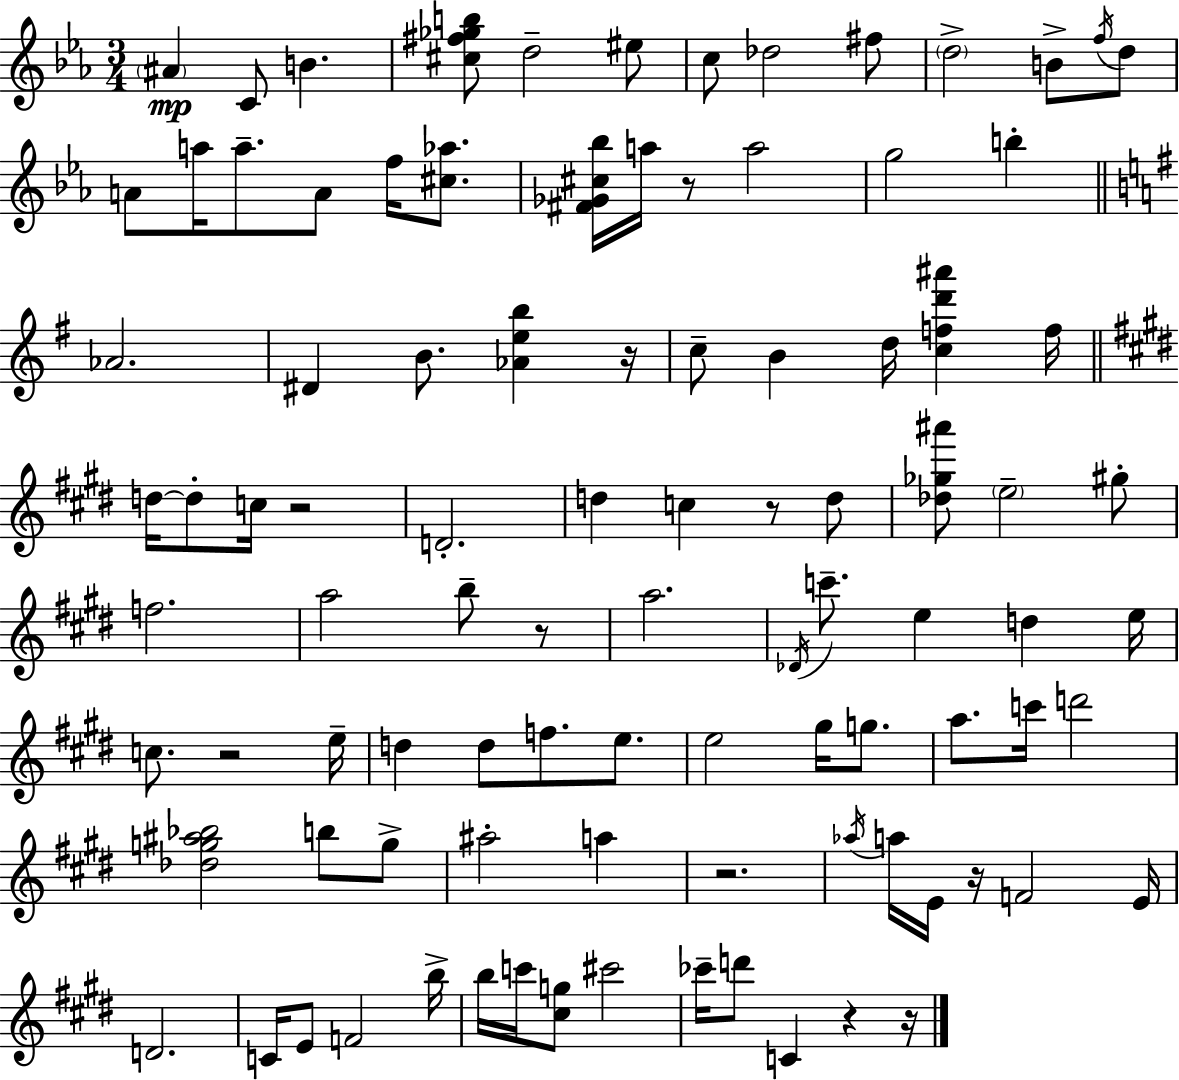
X:1
T:
M:3/4
L:1/8
K:Eb
!mp!^A2 C =B3 | [^c^f_g=b] !tenuto!d4 ^e | c _d4 ^f | !accent!d4 !accent!=B {/f/2} d |
=A =a/2 !tenuto!=a3/2 =A f/2 [^c_a]3/2 | [^F_G^cb]/2 =a/2 z =a4 | g4 .=b2 ||
K:G
_A6 | ^D2 B3/2 [_Aeb]2 z/2 | !tenuto!c B2 d/2 [c=fd'^a']2 =f/2 ||
K:E
=d/2- .=d =c/2 z4 | .=D6 | =d2 =c2 z =d | [_d_g^a'] !tenuto!e4 .^g |
=f6 | a4 !tenuto!b z | a6 | {/_D/2} !tenuto!=c'3/2 e2 =d2 e/2 |
=c3/2 z4 !tenuto!e/2 | =d2 =d =f3/2 e3/2 | e4 g/2 =g3/2 | a3/2 =c'/2 =d'4 |
[_d=g^a_b]4 =b !accent!=g | .^a4 =a2 | z6 | {/_a/2} =a/2 E/2 z/2 =F4 E/2 |
=D6 | =C/2 E =F4 !accent!b/2 | b/2 =c'/2 [^c=g] ^c'4 | !tenuto!_c'/2 =d' =C2 z2 z/2 |]